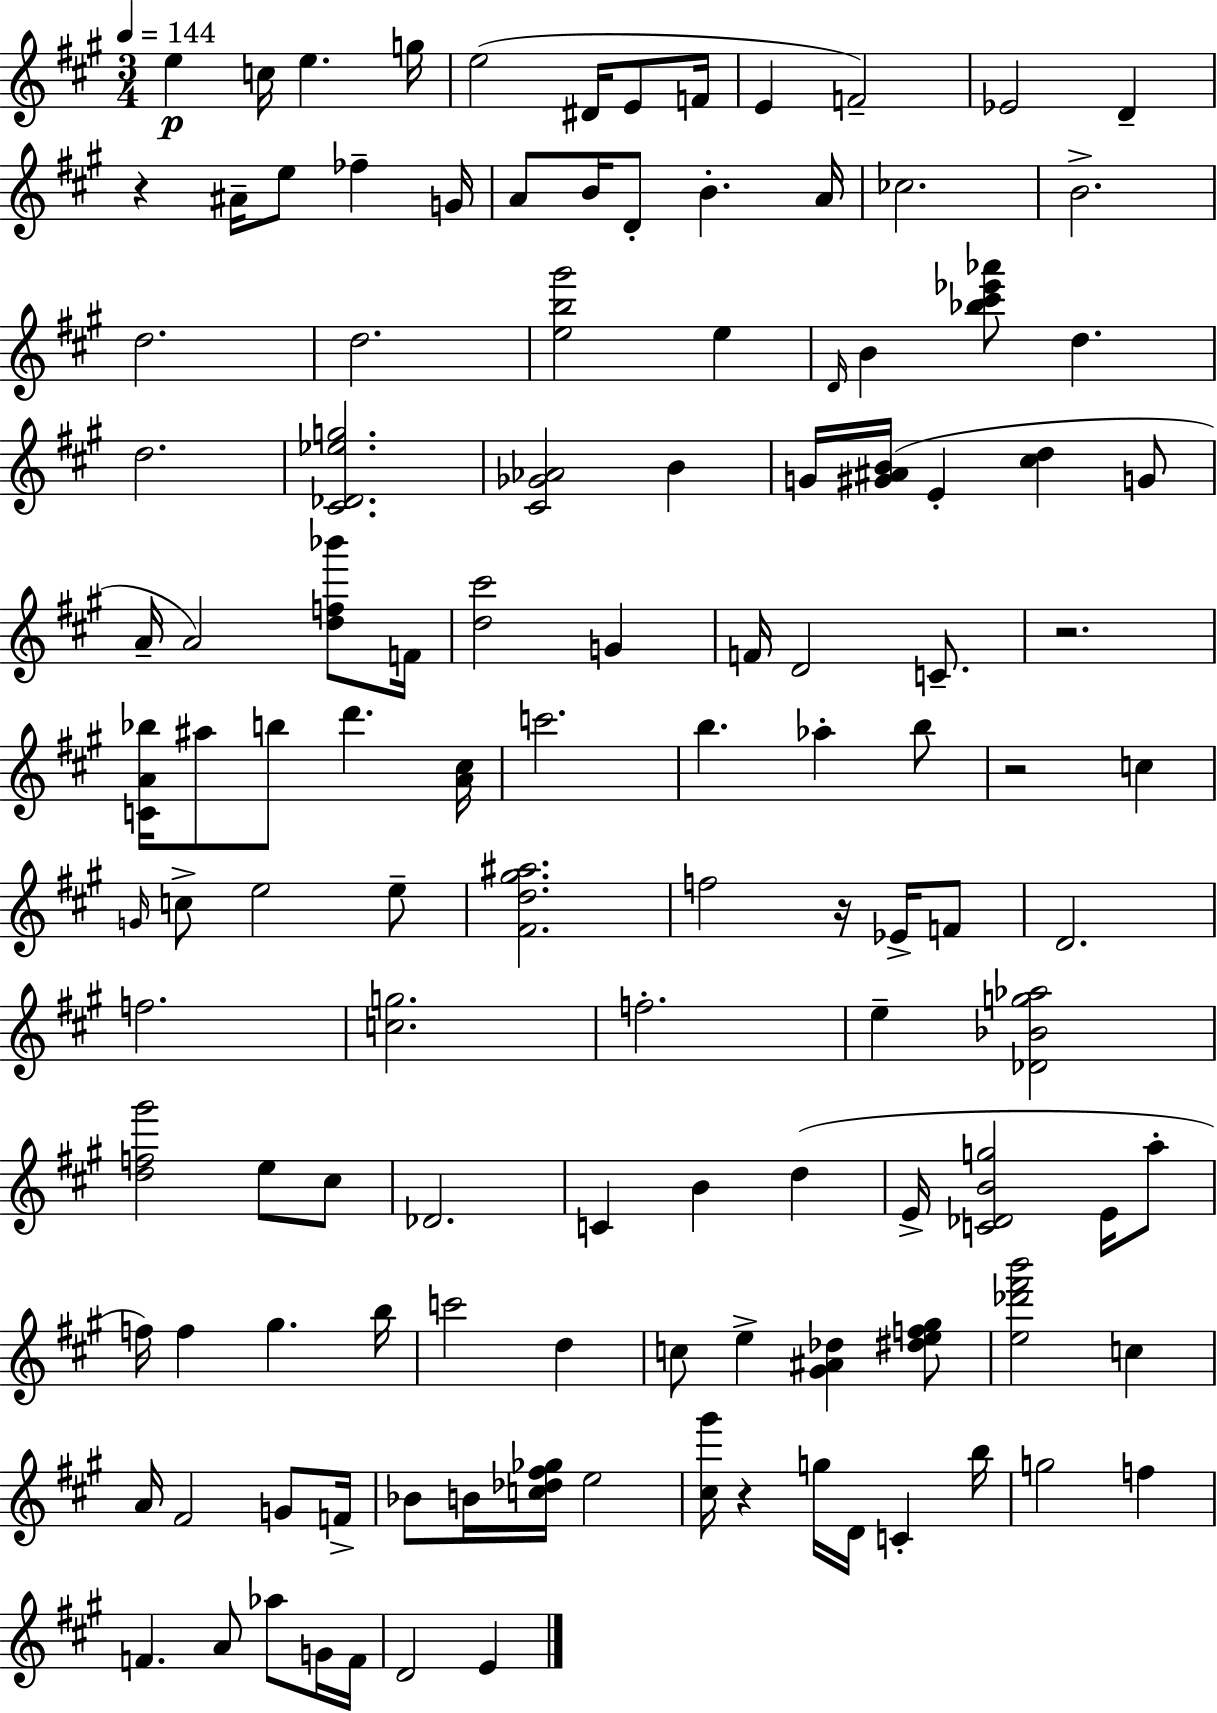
X:1
T:
M:3/4
L:1/8
Q:1/4=144
K:A
!p!e2 =c/2 e3 =g/2 | (e4 ^D/2 E =F/2 | E2 !tenuto!=F4) | _E4 !tenuto!D2 |
z2 !tenuto!^A/2 e !tenuto!_f2 =G/2 | A B/2 .D .B3 A/2 | _c6 | !accent!B6 |
d6 | d6 | [ebg']4 e2 | {D/2} B2 [_bc'_e'_a'] d3 |
d6 | [C_D_e=g]6 | [C_G_A]4 B2 | =G/2 ([^G^AB]/2 .E2 [cd]2 =G |
!tenuto!A/2 A4) [d=f_b'] =F/2 | [dc']4 =G2 | =F/2 D4 !tenuto!=C3/2 | z6 |
[=CA_b]/2 ^a =b d'3 [=A^c]/2 | =c'6 | b3 ._a2 b | z4 =c2 |
{=G/2} !accent!=c e4 !tenuto!e | [Fdg^a]6 | =f4 z/2 !accent!_E/2 =F | D6 |
=f6 | [=c=g]6 | .=f6 | !tenuto!e2 [_D_B=g_a]4 |
[d=fg']4 e c | _D6 | =C2 B2 (d2 | !accent!E/2 [=C_DB=g]4 E/2 .a |
=f/2) =f2 g3 b/2 | =c'4 d2 | =c !accent!e2 [G^A_d]2 [^de=fg] | [e_d'f'b']4 =c2 |
A/2 F4 =G !accent!=F/2 | _B =B/2 [=c_df_g]/2 e4 | [cg']/2 z2 =g/2 D/2 .=C2 b/2 | =g4 =f2 |
=F3 A _a =G/2 =F/2 | D4 E2 |]